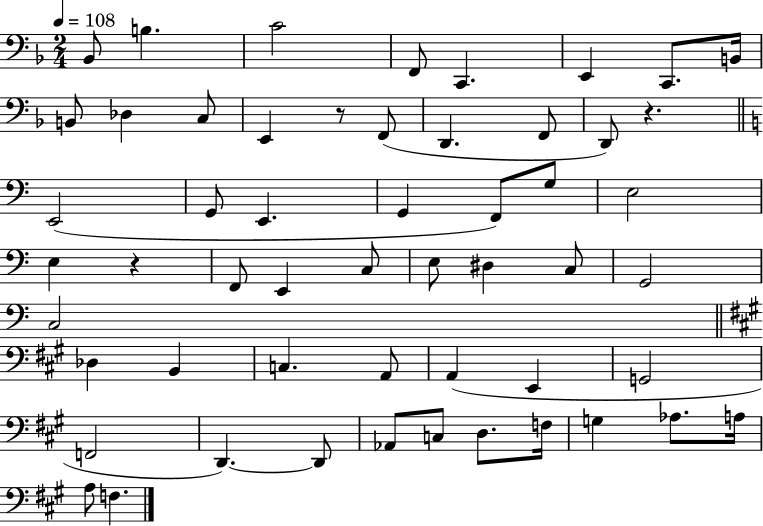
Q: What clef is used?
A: bass